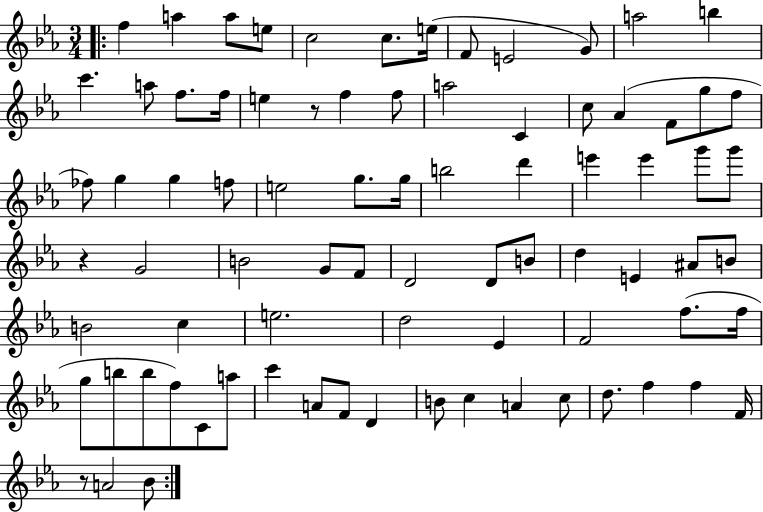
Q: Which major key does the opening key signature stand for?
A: Eb major